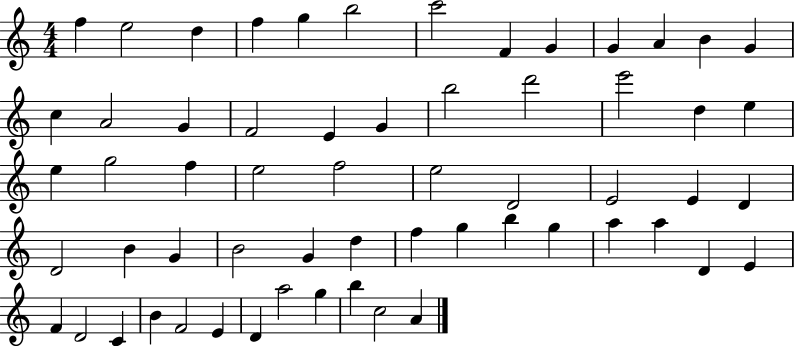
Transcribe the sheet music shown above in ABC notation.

X:1
T:
M:4/4
L:1/8
K:C
f2 e4 d2 | f2 g2 b4 | c'4 F2 G2 | G2 A2 B2 G2 |
c2 A4 G2 | F4 E2 G2 | b4 d'4 | e'4 d2 e2 |
e2 g4 f2 | e4 f4 | e4 D4 | E4 E2 D2 |
D4 B2 G2 | B4 G2 d2 | f2 g2 b2 g2 | a2 a2 D2 E2 |
F2 D4 C2 | B2 F4 E2 | D2 a4 g2 | b2 c4 A2 |]